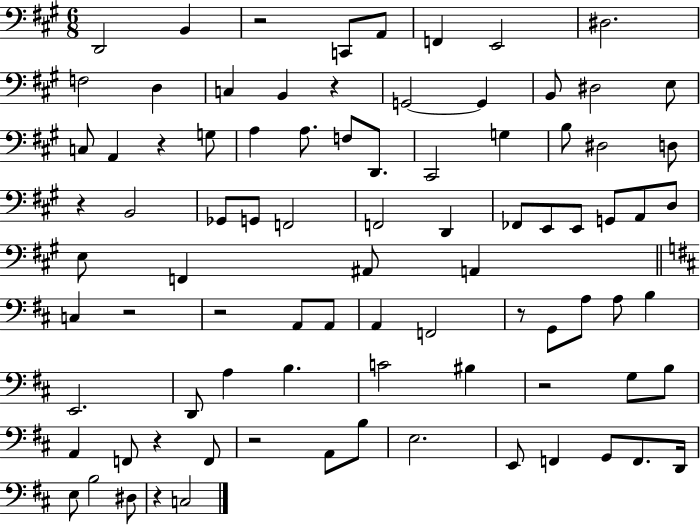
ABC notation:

X:1
T:
M:6/8
L:1/8
K:A clef=bass
D,,4 B,,2 | z4 =C,, A,, | =F,,2 E,,4 | ^D,6 |
=F,4 D,2 | =C,2 B,,2 z2 | =G,,4- =G,,2 | B,, ^D,4 E, |
=C, A,,2 z2 =G, | A,2 A,3/2 =F, D,,3/2 | C,,4 =G,2 | B, ^D,4 =D, |
z2 B,,4 | _G,, =G,, =F,,4 | =F,,4 D,,2 | _F,, E,, E,, =G,, A,, D, |
E, =F,,2 ^A,, =A,,2 ||
K:D clef=bass
=C,2 z4 | z4 A,, A,, | A,,2 =F,,4 | z G,, A, A, B,2 |
E,,6 | D,, A,2 B,3 | =C4 ^B,2 | z4 G, B, |
A,,2 =F,, z2 =F,, | z4 A,, B, | E,6 | E,, =F,,2 G,, =F,,3/2 D,,/2 |
E, B,4 ^D, | z2 =C,4 |]